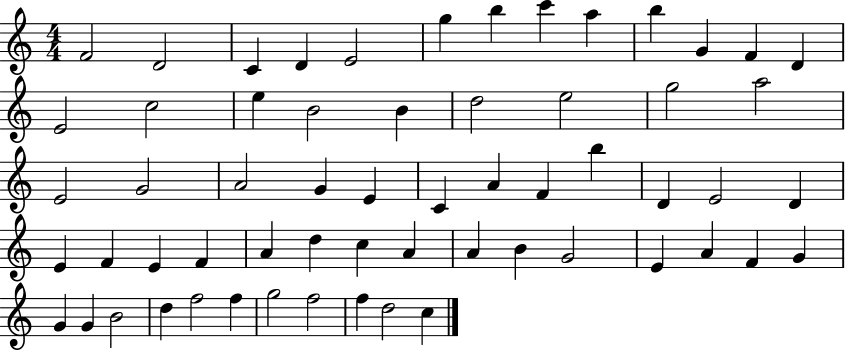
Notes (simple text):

F4/h D4/h C4/q D4/q E4/h G5/q B5/q C6/q A5/q B5/q G4/q F4/q D4/q E4/h C5/h E5/q B4/h B4/q D5/h E5/h G5/h A5/h E4/h G4/h A4/h G4/q E4/q C4/q A4/q F4/q B5/q D4/q E4/h D4/q E4/q F4/q E4/q F4/q A4/q D5/q C5/q A4/q A4/q B4/q G4/h E4/q A4/q F4/q G4/q G4/q G4/q B4/h D5/q F5/h F5/q G5/h F5/h F5/q D5/h C5/q